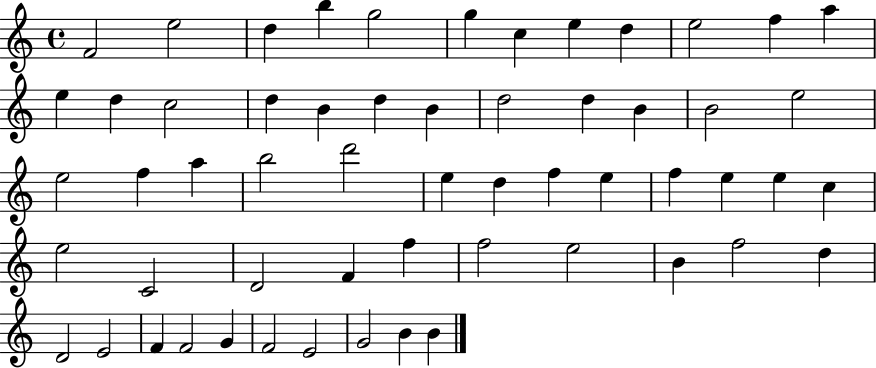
{
  \clef treble
  \time 4/4
  \defaultTimeSignature
  \key c \major
  f'2 e''2 | d''4 b''4 g''2 | g''4 c''4 e''4 d''4 | e''2 f''4 a''4 | \break e''4 d''4 c''2 | d''4 b'4 d''4 b'4 | d''2 d''4 b'4 | b'2 e''2 | \break e''2 f''4 a''4 | b''2 d'''2 | e''4 d''4 f''4 e''4 | f''4 e''4 e''4 c''4 | \break e''2 c'2 | d'2 f'4 f''4 | f''2 e''2 | b'4 f''2 d''4 | \break d'2 e'2 | f'4 f'2 g'4 | f'2 e'2 | g'2 b'4 b'4 | \break \bar "|."
}